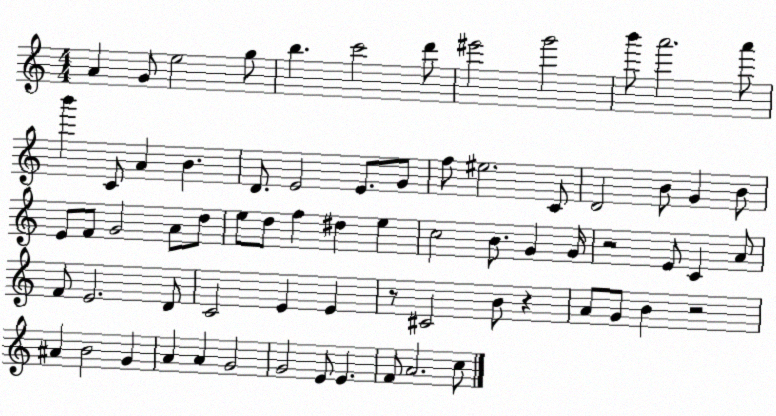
X:1
T:
M:4/4
L:1/8
K:C
A2 G e4 g | b3 c'4 d' | ^e'4 g'4 | b' a'6 a' |
b'2 C A2 B3 | D3/2 E4 E3/2 G | f ^e6 C | D4 B G2 B |
E F G4 A d | e d f2 ^d2 e2 | c4 B3/2 G2 G/2 | z4 E C2 A |
F E6 D | C4 E2 E2 | z ^C4 B z2 | A G B2 z4 |
^A2 B4 G2 | A2 A2 G4 | G4 E E3 | F A6 c |]